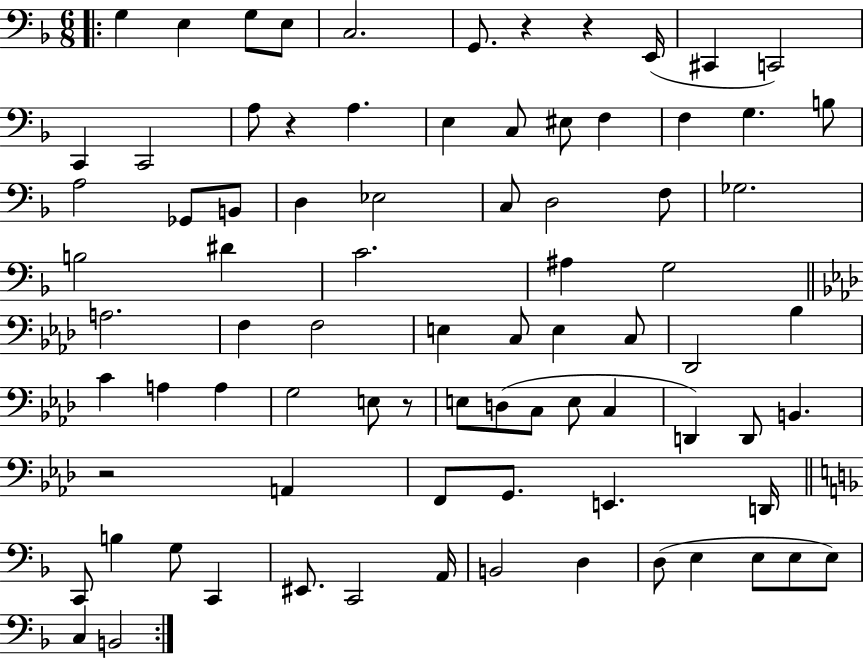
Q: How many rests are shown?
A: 5